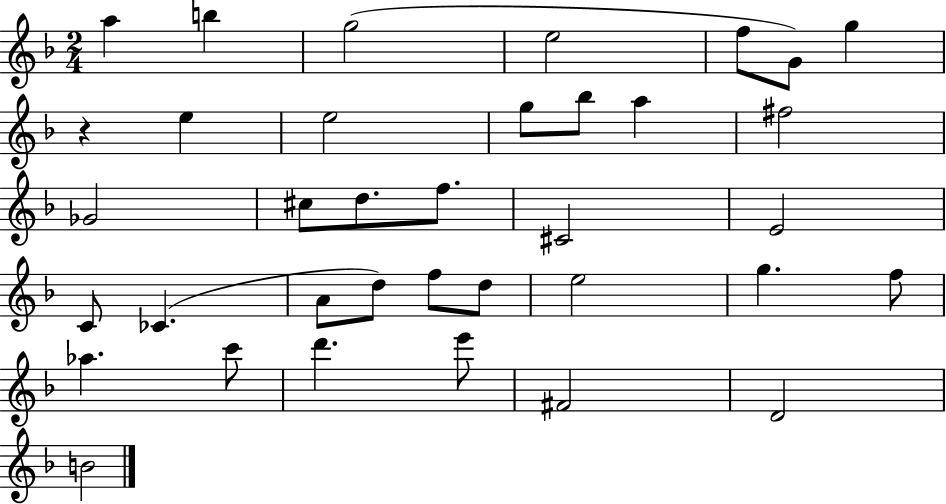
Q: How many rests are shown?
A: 1